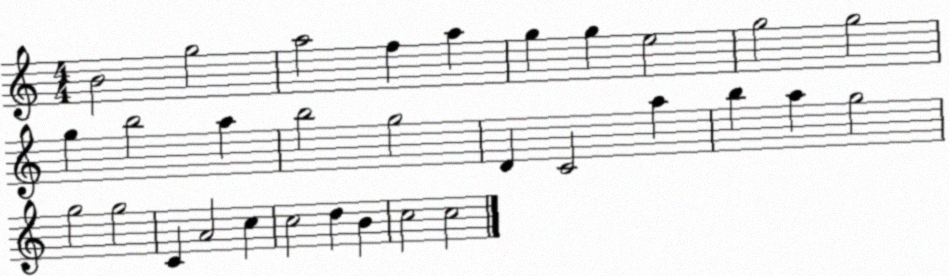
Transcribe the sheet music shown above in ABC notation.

X:1
T:
M:4/4
L:1/8
K:C
B4 g4 | a4 f2 a2 | g2 g2 e4 | g4 g4 |
g2 b4 a2 | b4 g4 | D2 C4 a2 | b2 a2 g4 |
g4 g4 | C2 A4 c2 | c4 d2 B2 | c4 c4 |]